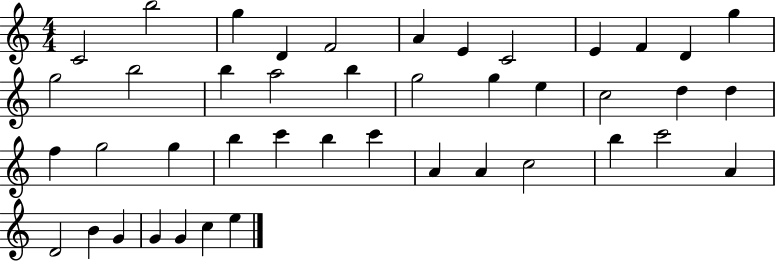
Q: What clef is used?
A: treble